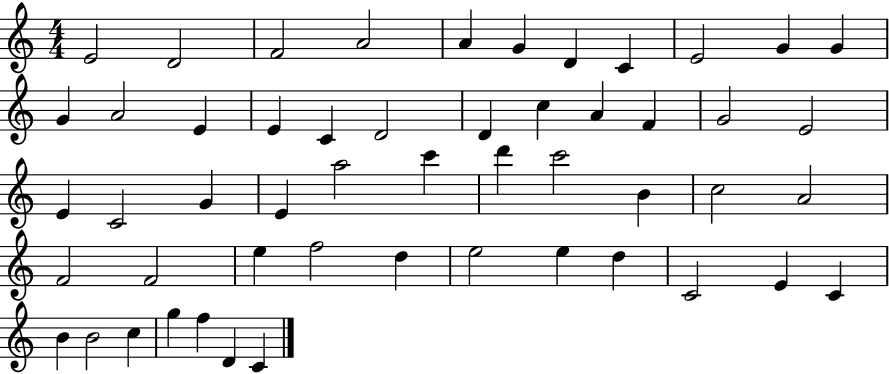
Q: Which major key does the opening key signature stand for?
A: C major